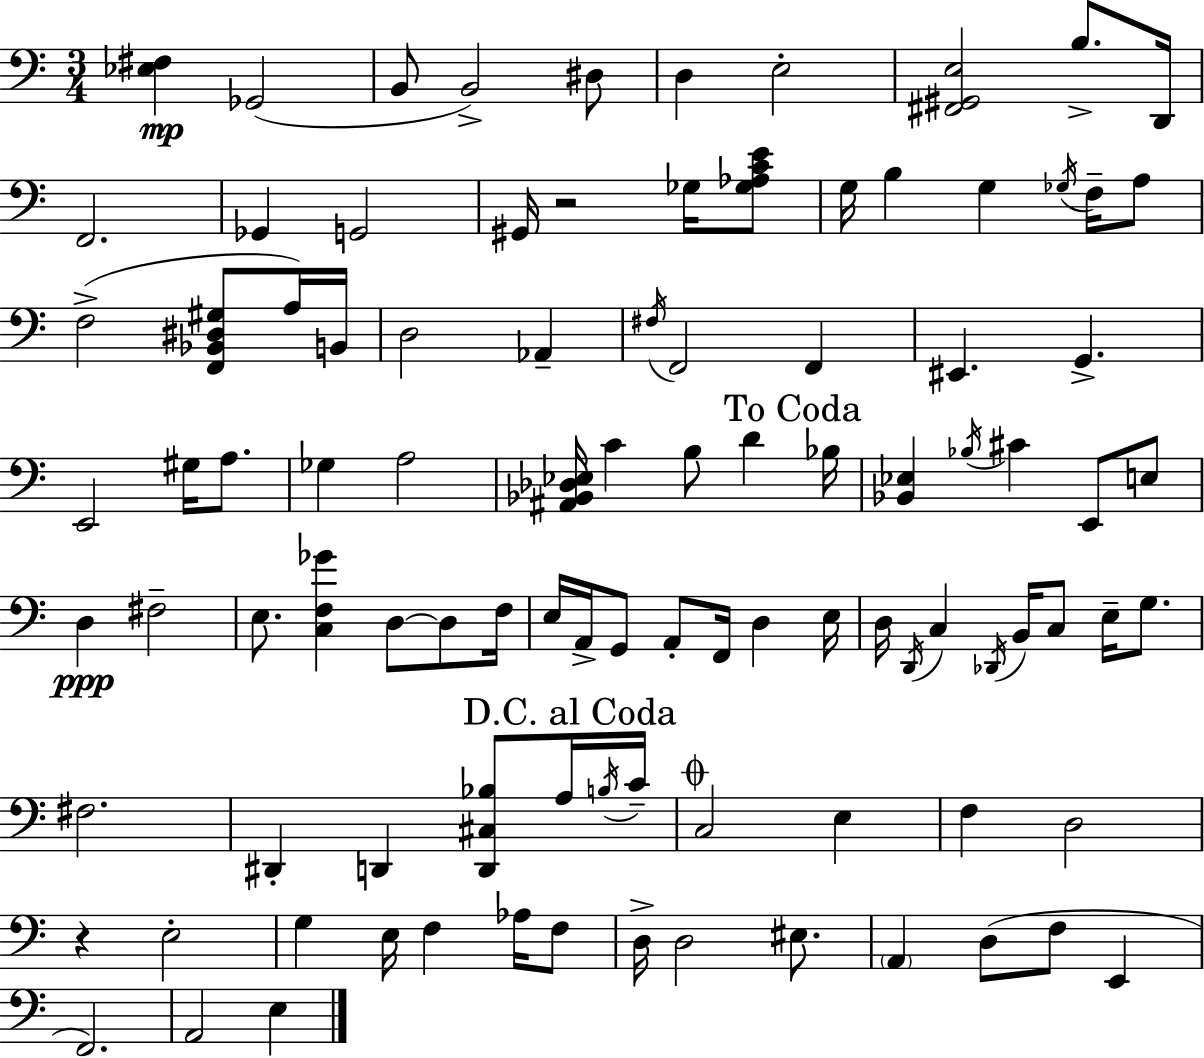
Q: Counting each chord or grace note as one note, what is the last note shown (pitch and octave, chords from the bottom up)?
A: E3